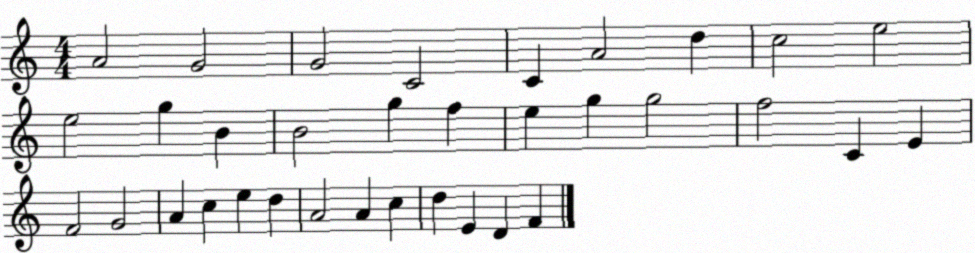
X:1
T:
M:4/4
L:1/8
K:C
A4 G4 | G4 C4 | C2 A4 d2 | c4 e4 |
e4 g2 B2 | B4 g2 f2 | e2 g2 g4 | f4 C2 E2 |
F4 G4 | A2 c2 e2 d2 | A4 A2 c2 | d2 E2 D2 F2 |]